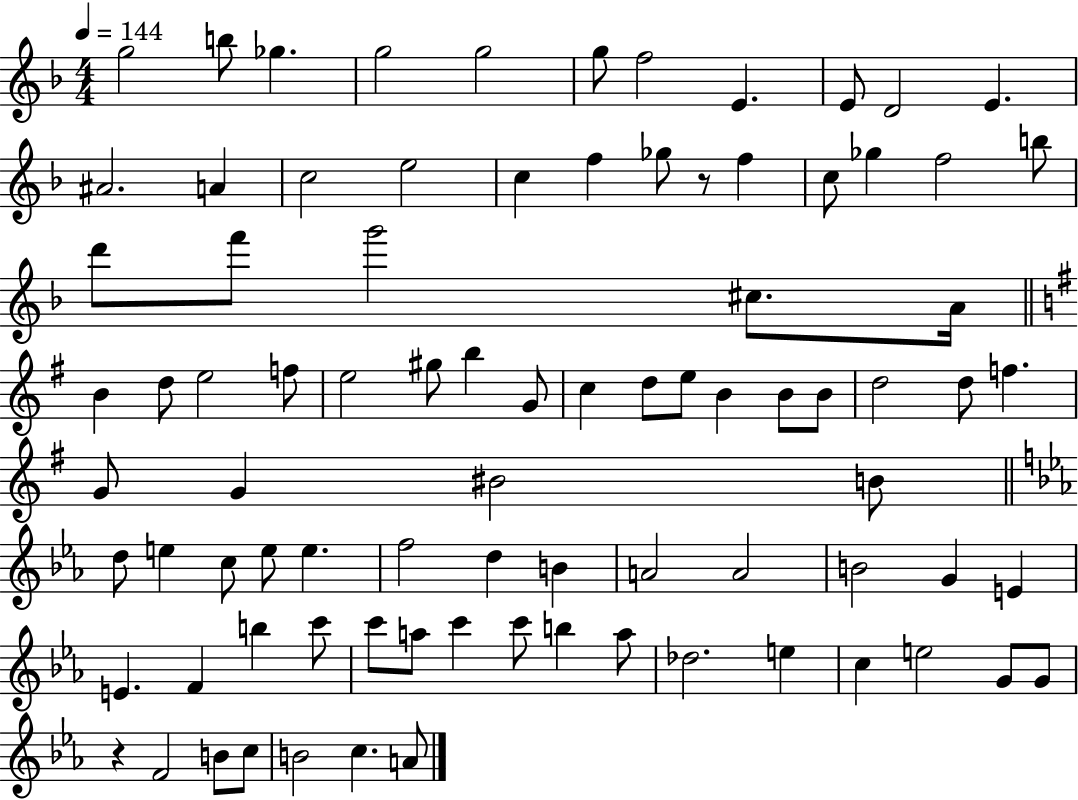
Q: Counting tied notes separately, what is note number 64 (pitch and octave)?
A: F4